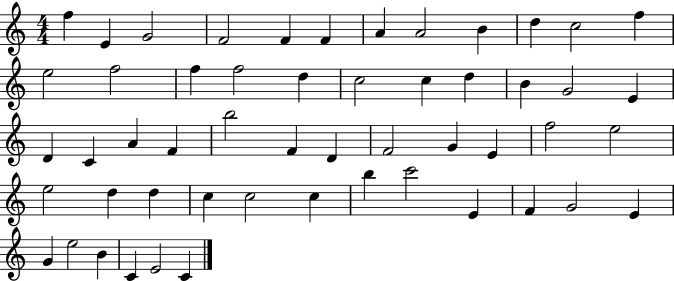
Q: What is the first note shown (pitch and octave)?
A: F5